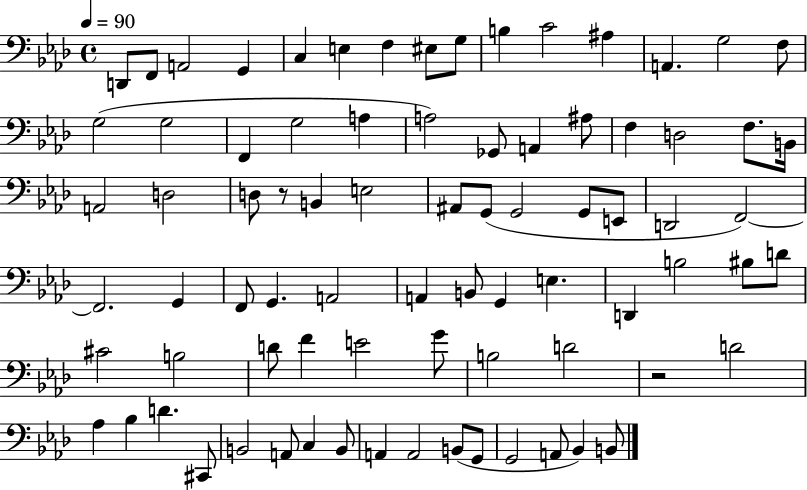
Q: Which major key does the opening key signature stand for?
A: Ab major